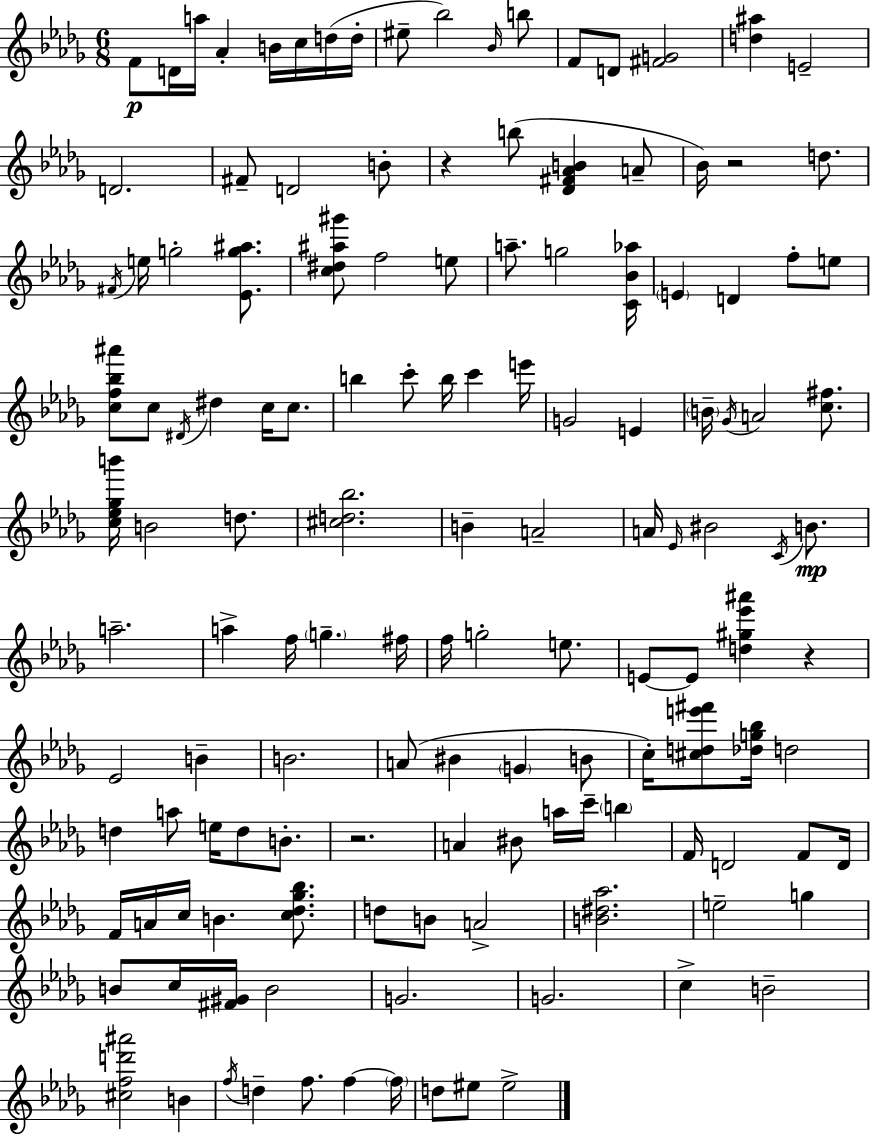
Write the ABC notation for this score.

X:1
T:
M:6/8
L:1/8
K:Bbm
!p!F =D/2 =a/2 ._A2 =B/2 c/2 (=d/2 .=d/2 | !tenuto!^e b4) {B/2} =b | F =D [^F=G]4 | [=d^a]2 !tenuto!=E4 |
=D6 | !tenuto!^F =D4 .=B | z2 (=b [D^FA=B]2 !tenuto!=A | B/2) z4 =d3/2 |
{/^F/2} =e/2 .=g4 [_E=g^a]3/2 | [c^d^a^g'] f4 =e | !tenuto!=a3/2 =g4 [CB_a]/2 | =E2 =D2 .f =e |
[cfb^a'] c {/^D/2} ^d2 c/2 c3/2 | =b2 .c' =b/2 c'2 =e'/2 | =G4 =E2 | !tenuto!=B/2 {/G/2} =A4 [c^f]3/2 |
[ceg=b']/2 =B4 =d3/2 | [^c=db]6 | !tenuto!=B2 !tenuto!=A4 | =A/2 {E/2} ^B4 {/C/2} !mp!=B3/2 |
!tenuto!=a6 | !accent!=a2 f/2 !tenuto!=g3 ^f/2 | f/2 .=g4 =e3/2 | =E- =E [=d^g_e'^a']2 z2 |
E4 !tenuto!=B2 | =B6 | (=A ^B2 =G2 =B | .c/2) [^c=d=e'^f'] [_d=gb]/2 =d4 |
=d2 =a =e/2 =d .=B3/2 | z6 | =A2 ^B =a/2 !tenuto!c'/2 =b2 | F/2 =D4 F =D/2 |
F/2 =A/2 c/2 =B3 [cdg_b]3/2 | =d =B !accent!=A4 | [=B^da]6 | !tenuto!=e4 =g2 |
=B c/2 [^F^G]/2 =B4 | =G6 | =G6 | !accent!c2 !tenuto!=B4 |
[^cf=d'^a']4 =B2 | {/f/2} !tenuto!=d2 f3/2 f2- f/2 | =d ^e !accent!^e4 |]